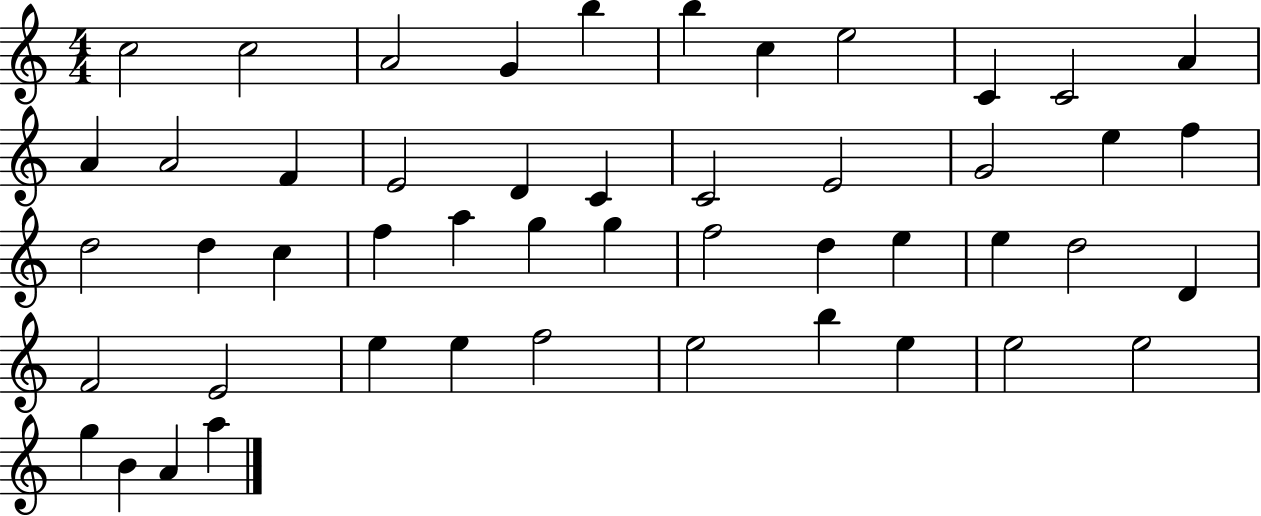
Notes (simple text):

C5/h C5/h A4/h G4/q B5/q B5/q C5/q E5/h C4/q C4/h A4/q A4/q A4/h F4/q E4/h D4/q C4/q C4/h E4/h G4/h E5/q F5/q D5/h D5/q C5/q F5/q A5/q G5/q G5/q F5/h D5/q E5/q E5/q D5/h D4/q F4/h E4/h E5/q E5/q F5/h E5/h B5/q E5/q E5/h E5/h G5/q B4/q A4/q A5/q